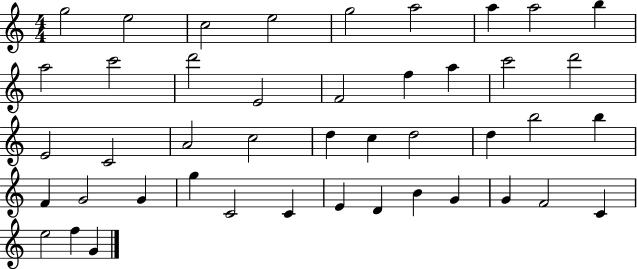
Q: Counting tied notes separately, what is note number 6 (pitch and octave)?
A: A5